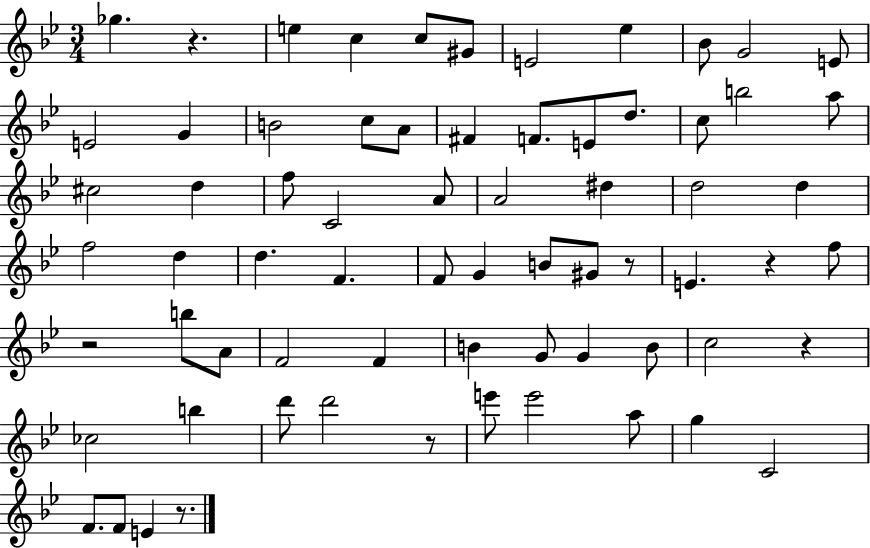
{
  \clef treble
  \numericTimeSignature
  \time 3/4
  \key bes \major
  ges''4. r4. | e''4 c''4 c''8 gis'8 | e'2 ees''4 | bes'8 g'2 e'8 | \break e'2 g'4 | b'2 c''8 a'8 | fis'4 f'8. e'8 d''8. | c''8 b''2 a''8 | \break cis''2 d''4 | f''8 c'2 a'8 | a'2 dis''4 | d''2 d''4 | \break f''2 d''4 | d''4. f'4. | f'8 g'4 b'8 gis'8 r8 | e'4. r4 f''8 | \break r2 b''8 a'8 | f'2 f'4 | b'4 g'8 g'4 b'8 | c''2 r4 | \break ces''2 b''4 | d'''8 d'''2 r8 | e'''8 e'''2 a''8 | g''4 c'2 | \break f'8. f'8 e'4 r8. | \bar "|."
}